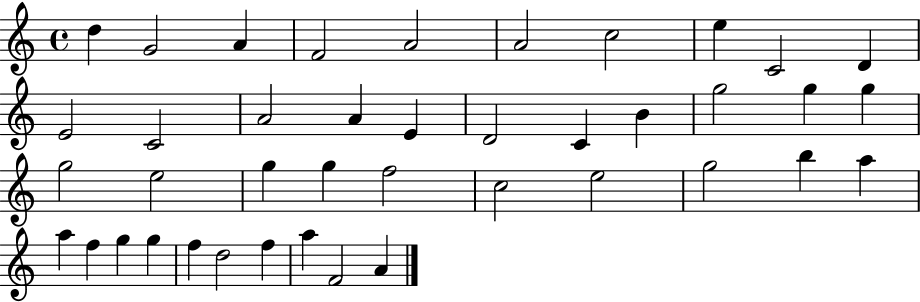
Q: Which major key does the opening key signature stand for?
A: C major